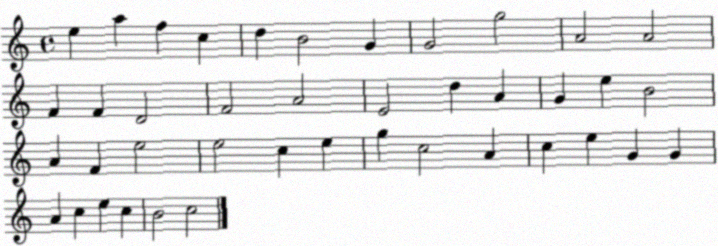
X:1
T:
M:C
L:1/8
K:C
e2 a2 f2 c2 | d2 B4 G2 | G4 g4 | A4 A4 |
F2 F2 D4 | F4 A4 | E4 d2 A2 | G2 e2 B4 |
A2 F2 e4 | e4 c2 e2 | g2 c4 A2 | c2 e2 G2 G2 |
A2 c2 e2 c2 | B4 c4 |]